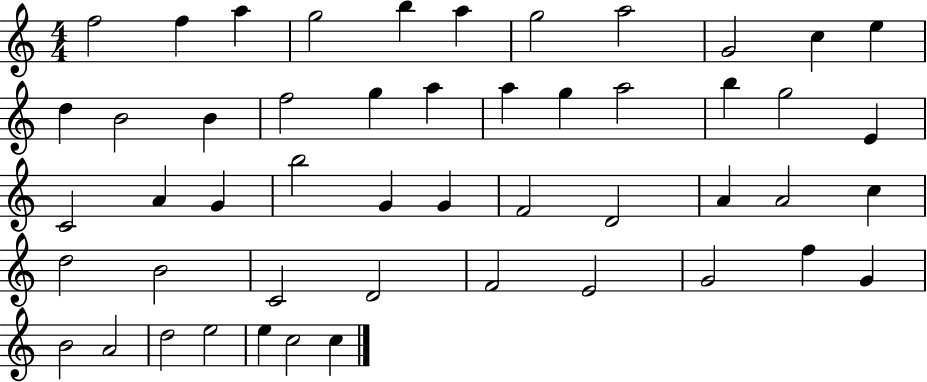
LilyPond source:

{
  \clef treble
  \numericTimeSignature
  \time 4/4
  \key c \major
  f''2 f''4 a''4 | g''2 b''4 a''4 | g''2 a''2 | g'2 c''4 e''4 | \break d''4 b'2 b'4 | f''2 g''4 a''4 | a''4 g''4 a''2 | b''4 g''2 e'4 | \break c'2 a'4 g'4 | b''2 g'4 g'4 | f'2 d'2 | a'4 a'2 c''4 | \break d''2 b'2 | c'2 d'2 | f'2 e'2 | g'2 f''4 g'4 | \break b'2 a'2 | d''2 e''2 | e''4 c''2 c''4 | \bar "|."
}